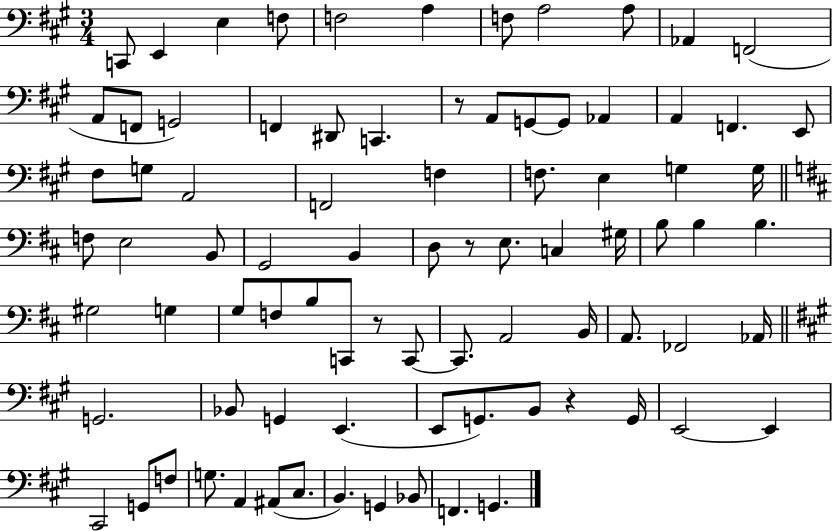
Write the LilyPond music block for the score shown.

{
  \clef bass
  \numericTimeSignature
  \time 3/4
  \key a \major
  c,8 e,4 e4 f8 | f2 a4 | f8 a2 a8 | aes,4 f,2( | \break a,8 f,8 g,2) | f,4 dis,8 c,4. | r8 a,8 g,8~ g,8 aes,4 | a,4 f,4. e,8 | \break fis8 g8 a,2 | f,2 f4 | f8. e4 g4 g16 | \bar "||" \break \key b \minor f8 e2 b,8 | g,2 b,4 | d8 r8 e8. c4 gis16 | b8 b4 b4. | \break gis2 g4 | g8 f8 b8 c,8 r8 c,8~ | c,8. a,2 b,16 | a,8. fes,2 aes,16 | \break \bar "||" \break \key a \major g,2. | bes,8 g,4 e,4.( | e,8 g,8.) b,8 r4 g,16 | e,2~ e,4 | \break cis,2 g,8 f8 | g8. a,4 ais,8( cis8. | b,4.) g,4 bes,8 | f,4. g,4. | \break \bar "|."
}